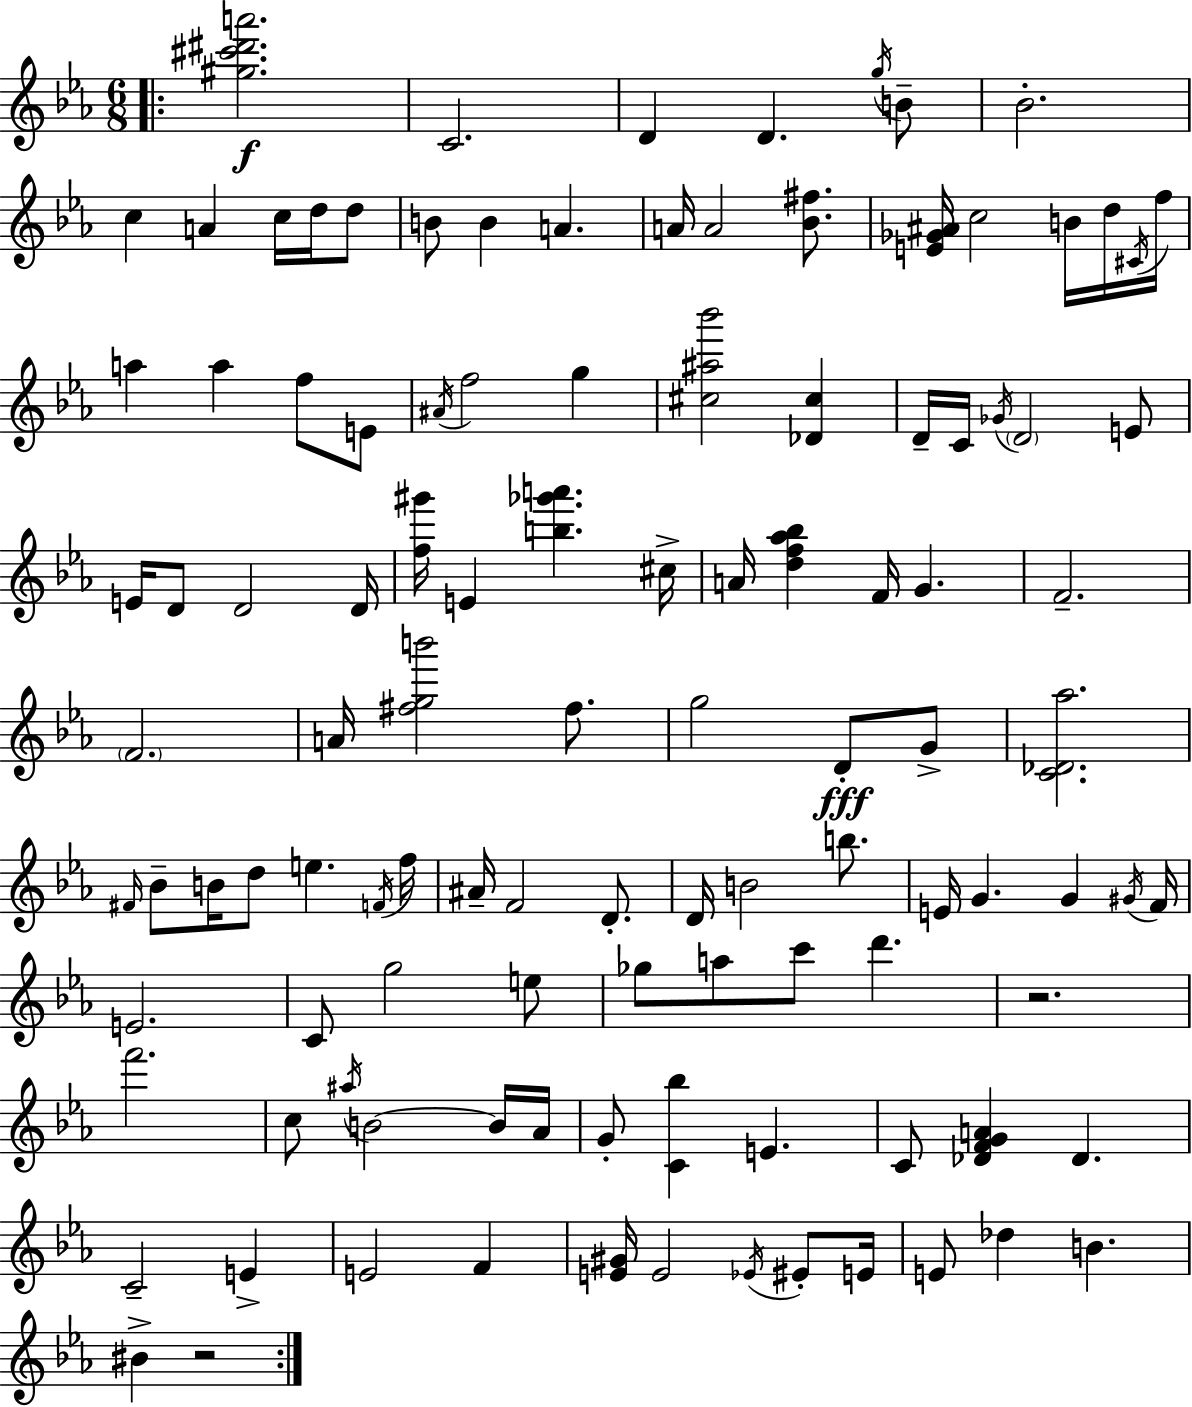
[G#5,C#6,D#6,A6]/h. C4/h. D4/q D4/q. {G5/s} B4/e Bb4/h. C5/q A4/q C5/s D5/s D5/e B4/e B4/q A4/q. A4/s A4/h [Bb4,F#5]/e. [E4,Gb4,A#4]/s C5/h B4/s D5/s {C#4/s} F5/s A5/q A5/q F5/e E4/e {A#4/s} F5/h G5/q [C#5,A#5,Bb6]/h [Db4,C#5]/q D4/s C4/s {Gb4/s} D4/h E4/e E4/s D4/e D4/h D4/s [F5,G#6]/s E4/q [B5,Gb6,A6]/q. C#5/s A4/s [D5,F5,Ab5,Bb5]/q F4/s G4/q. F4/h. F4/h. A4/s [F#5,G5,B6]/h F#5/e. G5/h D4/e G4/e [C4,Db4,Ab5]/h. {F#4/s} Bb4/e B4/s D5/e E5/q. {F4/s} F5/s A#4/s F4/h D4/e. D4/s B4/h B5/e. E4/s G4/q. G4/q {G#4/s} F4/s E4/h. C4/e G5/h E5/e Gb5/e A5/e C6/e D6/q. R/h. F6/h. C5/e {A#5/s} B4/h B4/s Ab4/s G4/e [C4,Bb5]/q E4/q. C4/e [Db4,F4,G4,A4]/q Db4/q. C4/h E4/q E4/h F4/q [E4,G#4]/s E4/h {Eb4/s} E#4/e E4/s E4/e Db5/q B4/q. B#4/q R/h